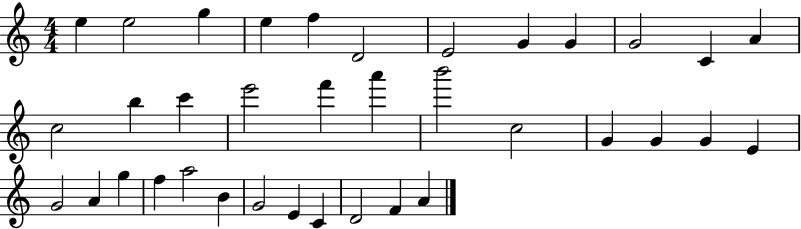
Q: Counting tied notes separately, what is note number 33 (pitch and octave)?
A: C4